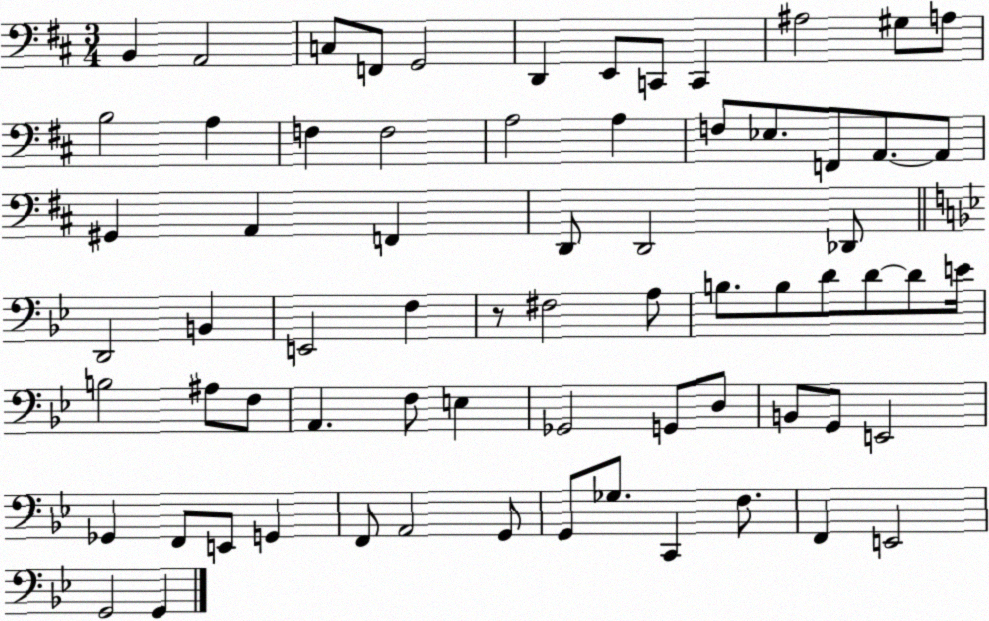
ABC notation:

X:1
T:
M:3/4
L:1/8
K:D clef=bass
B,,2 A,,4 | =C, =F,, G,,4 | D,,2 E,, =C,, =C,,2 | ^A,4 ^G, =A, |
B,4 A,2 | =F,2 =F,4 | A,4 A,2 | =F, _E,3/2 =F,, A,,3/2- A,, |
^G,,2 A,,2 =F,,2 | D,, D,,4 _D,, ||
K:Bb clef=bass
D,,4 =B,,2 | =E,,4 F,2 | z ^F,4 A, | =B,3/2 =B, D D- D =E/2 |
=B,4 ^A, F, | A,,3 F, =E,2 | _G,,4 =G,, D, | =B,, G,, =E,,4 |
_G,,2 F,, =E,, =G,,2 | F,, A,,4 G,, | G,, _G,3/2 C,,2 F,3/2 | F,,2 =E,,4 |
G,,4 G,,2 |]